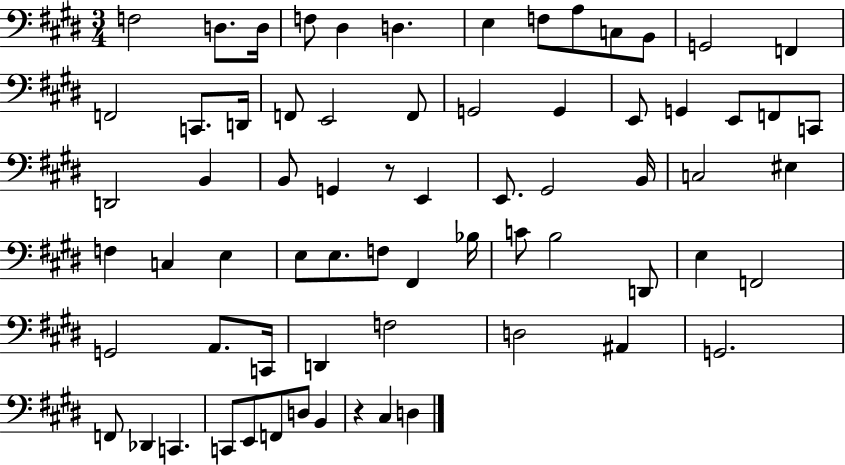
{
  \clef bass
  \numericTimeSignature
  \time 3/4
  \key e \major
  f2 d8. d16 | f8 dis4 d4. | e4 f8 a8 c8 b,8 | g,2 f,4 | \break f,2 c,8. d,16 | f,8 e,2 f,8 | g,2 g,4 | e,8 g,4 e,8 f,8 c,8 | \break d,2 b,4 | b,8 g,4 r8 e,4 | e,8. gis,2 b,16 | c2 eis4 | \break f4 c4 e4 | e8 e8. f8 fis,4 bes16 | c'8 b2 d,8 | e4 f,2 | \break g,2 a,8. c,16 | d,4 f2 | d2 ais,4 | g,2. | \break f,8 des,4 c,4. | c,8 e,8 f,8 d8 b,4 | r4 cis4 d4 | \bar "|."
}